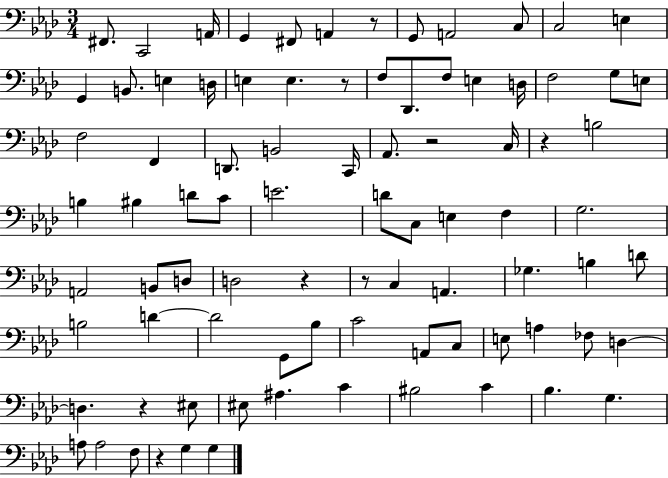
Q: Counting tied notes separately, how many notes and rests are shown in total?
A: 86